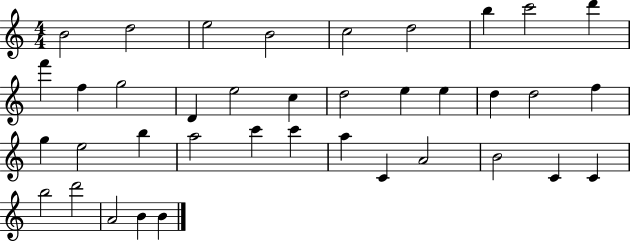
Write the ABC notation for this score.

X:1
T:
M:4/4
L:1/8
K:C
B4 d4 | e4 B4 | c4 d4 | b2 c'4 d'2 |
f'2 f2 g4 | D2 e4 c2 | d4 e2 e2 | d2 d4 f2 |
g2 e4 b2 | a4 c'2 c'2 | a2 C2 A4 | B4 C2 C2 |
b4 d'4 | A4 B2 B2 |]